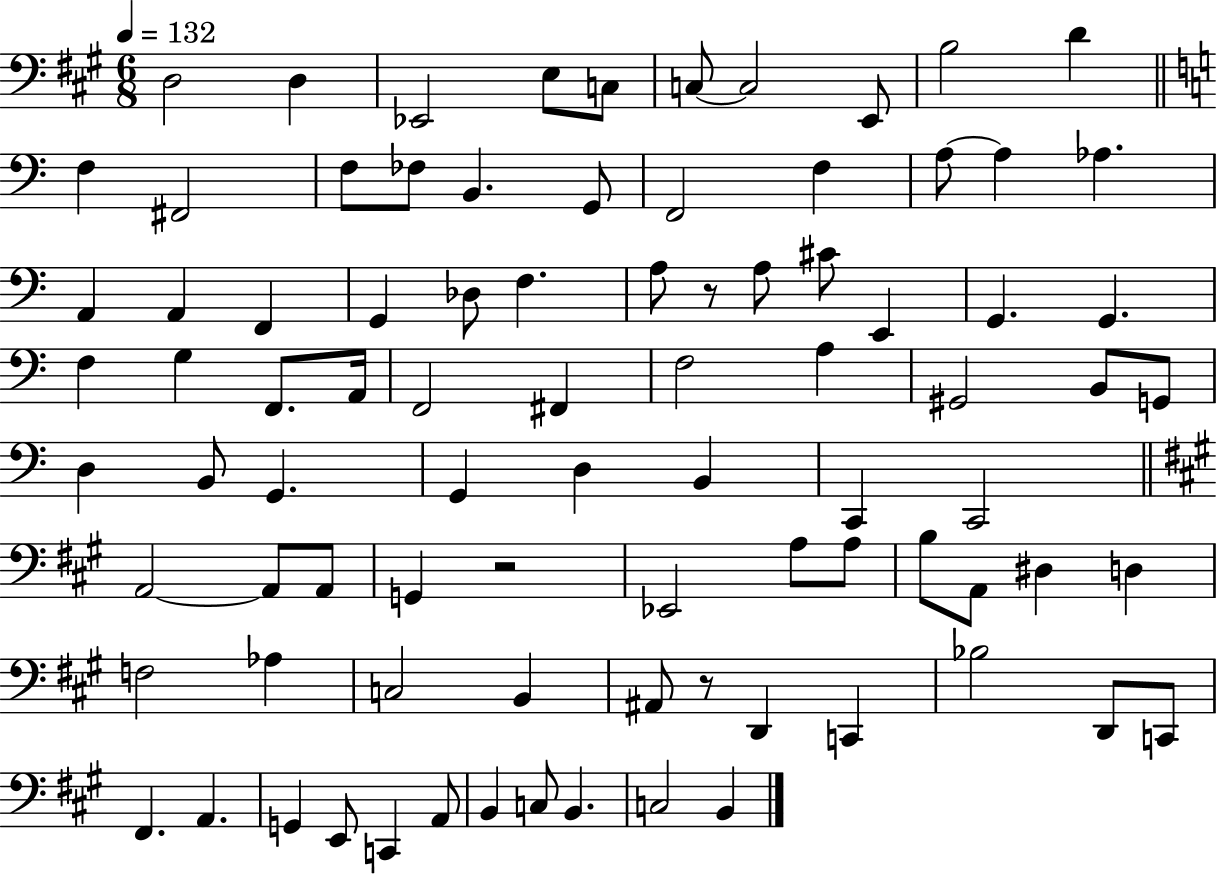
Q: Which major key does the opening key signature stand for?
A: A major